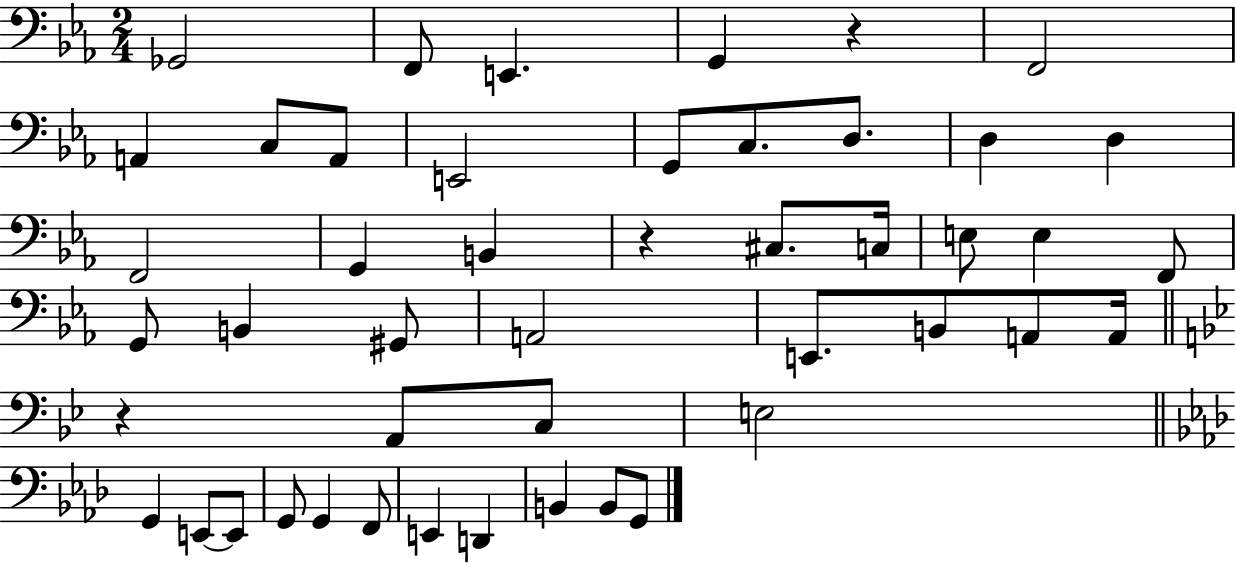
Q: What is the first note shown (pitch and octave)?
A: Gb2